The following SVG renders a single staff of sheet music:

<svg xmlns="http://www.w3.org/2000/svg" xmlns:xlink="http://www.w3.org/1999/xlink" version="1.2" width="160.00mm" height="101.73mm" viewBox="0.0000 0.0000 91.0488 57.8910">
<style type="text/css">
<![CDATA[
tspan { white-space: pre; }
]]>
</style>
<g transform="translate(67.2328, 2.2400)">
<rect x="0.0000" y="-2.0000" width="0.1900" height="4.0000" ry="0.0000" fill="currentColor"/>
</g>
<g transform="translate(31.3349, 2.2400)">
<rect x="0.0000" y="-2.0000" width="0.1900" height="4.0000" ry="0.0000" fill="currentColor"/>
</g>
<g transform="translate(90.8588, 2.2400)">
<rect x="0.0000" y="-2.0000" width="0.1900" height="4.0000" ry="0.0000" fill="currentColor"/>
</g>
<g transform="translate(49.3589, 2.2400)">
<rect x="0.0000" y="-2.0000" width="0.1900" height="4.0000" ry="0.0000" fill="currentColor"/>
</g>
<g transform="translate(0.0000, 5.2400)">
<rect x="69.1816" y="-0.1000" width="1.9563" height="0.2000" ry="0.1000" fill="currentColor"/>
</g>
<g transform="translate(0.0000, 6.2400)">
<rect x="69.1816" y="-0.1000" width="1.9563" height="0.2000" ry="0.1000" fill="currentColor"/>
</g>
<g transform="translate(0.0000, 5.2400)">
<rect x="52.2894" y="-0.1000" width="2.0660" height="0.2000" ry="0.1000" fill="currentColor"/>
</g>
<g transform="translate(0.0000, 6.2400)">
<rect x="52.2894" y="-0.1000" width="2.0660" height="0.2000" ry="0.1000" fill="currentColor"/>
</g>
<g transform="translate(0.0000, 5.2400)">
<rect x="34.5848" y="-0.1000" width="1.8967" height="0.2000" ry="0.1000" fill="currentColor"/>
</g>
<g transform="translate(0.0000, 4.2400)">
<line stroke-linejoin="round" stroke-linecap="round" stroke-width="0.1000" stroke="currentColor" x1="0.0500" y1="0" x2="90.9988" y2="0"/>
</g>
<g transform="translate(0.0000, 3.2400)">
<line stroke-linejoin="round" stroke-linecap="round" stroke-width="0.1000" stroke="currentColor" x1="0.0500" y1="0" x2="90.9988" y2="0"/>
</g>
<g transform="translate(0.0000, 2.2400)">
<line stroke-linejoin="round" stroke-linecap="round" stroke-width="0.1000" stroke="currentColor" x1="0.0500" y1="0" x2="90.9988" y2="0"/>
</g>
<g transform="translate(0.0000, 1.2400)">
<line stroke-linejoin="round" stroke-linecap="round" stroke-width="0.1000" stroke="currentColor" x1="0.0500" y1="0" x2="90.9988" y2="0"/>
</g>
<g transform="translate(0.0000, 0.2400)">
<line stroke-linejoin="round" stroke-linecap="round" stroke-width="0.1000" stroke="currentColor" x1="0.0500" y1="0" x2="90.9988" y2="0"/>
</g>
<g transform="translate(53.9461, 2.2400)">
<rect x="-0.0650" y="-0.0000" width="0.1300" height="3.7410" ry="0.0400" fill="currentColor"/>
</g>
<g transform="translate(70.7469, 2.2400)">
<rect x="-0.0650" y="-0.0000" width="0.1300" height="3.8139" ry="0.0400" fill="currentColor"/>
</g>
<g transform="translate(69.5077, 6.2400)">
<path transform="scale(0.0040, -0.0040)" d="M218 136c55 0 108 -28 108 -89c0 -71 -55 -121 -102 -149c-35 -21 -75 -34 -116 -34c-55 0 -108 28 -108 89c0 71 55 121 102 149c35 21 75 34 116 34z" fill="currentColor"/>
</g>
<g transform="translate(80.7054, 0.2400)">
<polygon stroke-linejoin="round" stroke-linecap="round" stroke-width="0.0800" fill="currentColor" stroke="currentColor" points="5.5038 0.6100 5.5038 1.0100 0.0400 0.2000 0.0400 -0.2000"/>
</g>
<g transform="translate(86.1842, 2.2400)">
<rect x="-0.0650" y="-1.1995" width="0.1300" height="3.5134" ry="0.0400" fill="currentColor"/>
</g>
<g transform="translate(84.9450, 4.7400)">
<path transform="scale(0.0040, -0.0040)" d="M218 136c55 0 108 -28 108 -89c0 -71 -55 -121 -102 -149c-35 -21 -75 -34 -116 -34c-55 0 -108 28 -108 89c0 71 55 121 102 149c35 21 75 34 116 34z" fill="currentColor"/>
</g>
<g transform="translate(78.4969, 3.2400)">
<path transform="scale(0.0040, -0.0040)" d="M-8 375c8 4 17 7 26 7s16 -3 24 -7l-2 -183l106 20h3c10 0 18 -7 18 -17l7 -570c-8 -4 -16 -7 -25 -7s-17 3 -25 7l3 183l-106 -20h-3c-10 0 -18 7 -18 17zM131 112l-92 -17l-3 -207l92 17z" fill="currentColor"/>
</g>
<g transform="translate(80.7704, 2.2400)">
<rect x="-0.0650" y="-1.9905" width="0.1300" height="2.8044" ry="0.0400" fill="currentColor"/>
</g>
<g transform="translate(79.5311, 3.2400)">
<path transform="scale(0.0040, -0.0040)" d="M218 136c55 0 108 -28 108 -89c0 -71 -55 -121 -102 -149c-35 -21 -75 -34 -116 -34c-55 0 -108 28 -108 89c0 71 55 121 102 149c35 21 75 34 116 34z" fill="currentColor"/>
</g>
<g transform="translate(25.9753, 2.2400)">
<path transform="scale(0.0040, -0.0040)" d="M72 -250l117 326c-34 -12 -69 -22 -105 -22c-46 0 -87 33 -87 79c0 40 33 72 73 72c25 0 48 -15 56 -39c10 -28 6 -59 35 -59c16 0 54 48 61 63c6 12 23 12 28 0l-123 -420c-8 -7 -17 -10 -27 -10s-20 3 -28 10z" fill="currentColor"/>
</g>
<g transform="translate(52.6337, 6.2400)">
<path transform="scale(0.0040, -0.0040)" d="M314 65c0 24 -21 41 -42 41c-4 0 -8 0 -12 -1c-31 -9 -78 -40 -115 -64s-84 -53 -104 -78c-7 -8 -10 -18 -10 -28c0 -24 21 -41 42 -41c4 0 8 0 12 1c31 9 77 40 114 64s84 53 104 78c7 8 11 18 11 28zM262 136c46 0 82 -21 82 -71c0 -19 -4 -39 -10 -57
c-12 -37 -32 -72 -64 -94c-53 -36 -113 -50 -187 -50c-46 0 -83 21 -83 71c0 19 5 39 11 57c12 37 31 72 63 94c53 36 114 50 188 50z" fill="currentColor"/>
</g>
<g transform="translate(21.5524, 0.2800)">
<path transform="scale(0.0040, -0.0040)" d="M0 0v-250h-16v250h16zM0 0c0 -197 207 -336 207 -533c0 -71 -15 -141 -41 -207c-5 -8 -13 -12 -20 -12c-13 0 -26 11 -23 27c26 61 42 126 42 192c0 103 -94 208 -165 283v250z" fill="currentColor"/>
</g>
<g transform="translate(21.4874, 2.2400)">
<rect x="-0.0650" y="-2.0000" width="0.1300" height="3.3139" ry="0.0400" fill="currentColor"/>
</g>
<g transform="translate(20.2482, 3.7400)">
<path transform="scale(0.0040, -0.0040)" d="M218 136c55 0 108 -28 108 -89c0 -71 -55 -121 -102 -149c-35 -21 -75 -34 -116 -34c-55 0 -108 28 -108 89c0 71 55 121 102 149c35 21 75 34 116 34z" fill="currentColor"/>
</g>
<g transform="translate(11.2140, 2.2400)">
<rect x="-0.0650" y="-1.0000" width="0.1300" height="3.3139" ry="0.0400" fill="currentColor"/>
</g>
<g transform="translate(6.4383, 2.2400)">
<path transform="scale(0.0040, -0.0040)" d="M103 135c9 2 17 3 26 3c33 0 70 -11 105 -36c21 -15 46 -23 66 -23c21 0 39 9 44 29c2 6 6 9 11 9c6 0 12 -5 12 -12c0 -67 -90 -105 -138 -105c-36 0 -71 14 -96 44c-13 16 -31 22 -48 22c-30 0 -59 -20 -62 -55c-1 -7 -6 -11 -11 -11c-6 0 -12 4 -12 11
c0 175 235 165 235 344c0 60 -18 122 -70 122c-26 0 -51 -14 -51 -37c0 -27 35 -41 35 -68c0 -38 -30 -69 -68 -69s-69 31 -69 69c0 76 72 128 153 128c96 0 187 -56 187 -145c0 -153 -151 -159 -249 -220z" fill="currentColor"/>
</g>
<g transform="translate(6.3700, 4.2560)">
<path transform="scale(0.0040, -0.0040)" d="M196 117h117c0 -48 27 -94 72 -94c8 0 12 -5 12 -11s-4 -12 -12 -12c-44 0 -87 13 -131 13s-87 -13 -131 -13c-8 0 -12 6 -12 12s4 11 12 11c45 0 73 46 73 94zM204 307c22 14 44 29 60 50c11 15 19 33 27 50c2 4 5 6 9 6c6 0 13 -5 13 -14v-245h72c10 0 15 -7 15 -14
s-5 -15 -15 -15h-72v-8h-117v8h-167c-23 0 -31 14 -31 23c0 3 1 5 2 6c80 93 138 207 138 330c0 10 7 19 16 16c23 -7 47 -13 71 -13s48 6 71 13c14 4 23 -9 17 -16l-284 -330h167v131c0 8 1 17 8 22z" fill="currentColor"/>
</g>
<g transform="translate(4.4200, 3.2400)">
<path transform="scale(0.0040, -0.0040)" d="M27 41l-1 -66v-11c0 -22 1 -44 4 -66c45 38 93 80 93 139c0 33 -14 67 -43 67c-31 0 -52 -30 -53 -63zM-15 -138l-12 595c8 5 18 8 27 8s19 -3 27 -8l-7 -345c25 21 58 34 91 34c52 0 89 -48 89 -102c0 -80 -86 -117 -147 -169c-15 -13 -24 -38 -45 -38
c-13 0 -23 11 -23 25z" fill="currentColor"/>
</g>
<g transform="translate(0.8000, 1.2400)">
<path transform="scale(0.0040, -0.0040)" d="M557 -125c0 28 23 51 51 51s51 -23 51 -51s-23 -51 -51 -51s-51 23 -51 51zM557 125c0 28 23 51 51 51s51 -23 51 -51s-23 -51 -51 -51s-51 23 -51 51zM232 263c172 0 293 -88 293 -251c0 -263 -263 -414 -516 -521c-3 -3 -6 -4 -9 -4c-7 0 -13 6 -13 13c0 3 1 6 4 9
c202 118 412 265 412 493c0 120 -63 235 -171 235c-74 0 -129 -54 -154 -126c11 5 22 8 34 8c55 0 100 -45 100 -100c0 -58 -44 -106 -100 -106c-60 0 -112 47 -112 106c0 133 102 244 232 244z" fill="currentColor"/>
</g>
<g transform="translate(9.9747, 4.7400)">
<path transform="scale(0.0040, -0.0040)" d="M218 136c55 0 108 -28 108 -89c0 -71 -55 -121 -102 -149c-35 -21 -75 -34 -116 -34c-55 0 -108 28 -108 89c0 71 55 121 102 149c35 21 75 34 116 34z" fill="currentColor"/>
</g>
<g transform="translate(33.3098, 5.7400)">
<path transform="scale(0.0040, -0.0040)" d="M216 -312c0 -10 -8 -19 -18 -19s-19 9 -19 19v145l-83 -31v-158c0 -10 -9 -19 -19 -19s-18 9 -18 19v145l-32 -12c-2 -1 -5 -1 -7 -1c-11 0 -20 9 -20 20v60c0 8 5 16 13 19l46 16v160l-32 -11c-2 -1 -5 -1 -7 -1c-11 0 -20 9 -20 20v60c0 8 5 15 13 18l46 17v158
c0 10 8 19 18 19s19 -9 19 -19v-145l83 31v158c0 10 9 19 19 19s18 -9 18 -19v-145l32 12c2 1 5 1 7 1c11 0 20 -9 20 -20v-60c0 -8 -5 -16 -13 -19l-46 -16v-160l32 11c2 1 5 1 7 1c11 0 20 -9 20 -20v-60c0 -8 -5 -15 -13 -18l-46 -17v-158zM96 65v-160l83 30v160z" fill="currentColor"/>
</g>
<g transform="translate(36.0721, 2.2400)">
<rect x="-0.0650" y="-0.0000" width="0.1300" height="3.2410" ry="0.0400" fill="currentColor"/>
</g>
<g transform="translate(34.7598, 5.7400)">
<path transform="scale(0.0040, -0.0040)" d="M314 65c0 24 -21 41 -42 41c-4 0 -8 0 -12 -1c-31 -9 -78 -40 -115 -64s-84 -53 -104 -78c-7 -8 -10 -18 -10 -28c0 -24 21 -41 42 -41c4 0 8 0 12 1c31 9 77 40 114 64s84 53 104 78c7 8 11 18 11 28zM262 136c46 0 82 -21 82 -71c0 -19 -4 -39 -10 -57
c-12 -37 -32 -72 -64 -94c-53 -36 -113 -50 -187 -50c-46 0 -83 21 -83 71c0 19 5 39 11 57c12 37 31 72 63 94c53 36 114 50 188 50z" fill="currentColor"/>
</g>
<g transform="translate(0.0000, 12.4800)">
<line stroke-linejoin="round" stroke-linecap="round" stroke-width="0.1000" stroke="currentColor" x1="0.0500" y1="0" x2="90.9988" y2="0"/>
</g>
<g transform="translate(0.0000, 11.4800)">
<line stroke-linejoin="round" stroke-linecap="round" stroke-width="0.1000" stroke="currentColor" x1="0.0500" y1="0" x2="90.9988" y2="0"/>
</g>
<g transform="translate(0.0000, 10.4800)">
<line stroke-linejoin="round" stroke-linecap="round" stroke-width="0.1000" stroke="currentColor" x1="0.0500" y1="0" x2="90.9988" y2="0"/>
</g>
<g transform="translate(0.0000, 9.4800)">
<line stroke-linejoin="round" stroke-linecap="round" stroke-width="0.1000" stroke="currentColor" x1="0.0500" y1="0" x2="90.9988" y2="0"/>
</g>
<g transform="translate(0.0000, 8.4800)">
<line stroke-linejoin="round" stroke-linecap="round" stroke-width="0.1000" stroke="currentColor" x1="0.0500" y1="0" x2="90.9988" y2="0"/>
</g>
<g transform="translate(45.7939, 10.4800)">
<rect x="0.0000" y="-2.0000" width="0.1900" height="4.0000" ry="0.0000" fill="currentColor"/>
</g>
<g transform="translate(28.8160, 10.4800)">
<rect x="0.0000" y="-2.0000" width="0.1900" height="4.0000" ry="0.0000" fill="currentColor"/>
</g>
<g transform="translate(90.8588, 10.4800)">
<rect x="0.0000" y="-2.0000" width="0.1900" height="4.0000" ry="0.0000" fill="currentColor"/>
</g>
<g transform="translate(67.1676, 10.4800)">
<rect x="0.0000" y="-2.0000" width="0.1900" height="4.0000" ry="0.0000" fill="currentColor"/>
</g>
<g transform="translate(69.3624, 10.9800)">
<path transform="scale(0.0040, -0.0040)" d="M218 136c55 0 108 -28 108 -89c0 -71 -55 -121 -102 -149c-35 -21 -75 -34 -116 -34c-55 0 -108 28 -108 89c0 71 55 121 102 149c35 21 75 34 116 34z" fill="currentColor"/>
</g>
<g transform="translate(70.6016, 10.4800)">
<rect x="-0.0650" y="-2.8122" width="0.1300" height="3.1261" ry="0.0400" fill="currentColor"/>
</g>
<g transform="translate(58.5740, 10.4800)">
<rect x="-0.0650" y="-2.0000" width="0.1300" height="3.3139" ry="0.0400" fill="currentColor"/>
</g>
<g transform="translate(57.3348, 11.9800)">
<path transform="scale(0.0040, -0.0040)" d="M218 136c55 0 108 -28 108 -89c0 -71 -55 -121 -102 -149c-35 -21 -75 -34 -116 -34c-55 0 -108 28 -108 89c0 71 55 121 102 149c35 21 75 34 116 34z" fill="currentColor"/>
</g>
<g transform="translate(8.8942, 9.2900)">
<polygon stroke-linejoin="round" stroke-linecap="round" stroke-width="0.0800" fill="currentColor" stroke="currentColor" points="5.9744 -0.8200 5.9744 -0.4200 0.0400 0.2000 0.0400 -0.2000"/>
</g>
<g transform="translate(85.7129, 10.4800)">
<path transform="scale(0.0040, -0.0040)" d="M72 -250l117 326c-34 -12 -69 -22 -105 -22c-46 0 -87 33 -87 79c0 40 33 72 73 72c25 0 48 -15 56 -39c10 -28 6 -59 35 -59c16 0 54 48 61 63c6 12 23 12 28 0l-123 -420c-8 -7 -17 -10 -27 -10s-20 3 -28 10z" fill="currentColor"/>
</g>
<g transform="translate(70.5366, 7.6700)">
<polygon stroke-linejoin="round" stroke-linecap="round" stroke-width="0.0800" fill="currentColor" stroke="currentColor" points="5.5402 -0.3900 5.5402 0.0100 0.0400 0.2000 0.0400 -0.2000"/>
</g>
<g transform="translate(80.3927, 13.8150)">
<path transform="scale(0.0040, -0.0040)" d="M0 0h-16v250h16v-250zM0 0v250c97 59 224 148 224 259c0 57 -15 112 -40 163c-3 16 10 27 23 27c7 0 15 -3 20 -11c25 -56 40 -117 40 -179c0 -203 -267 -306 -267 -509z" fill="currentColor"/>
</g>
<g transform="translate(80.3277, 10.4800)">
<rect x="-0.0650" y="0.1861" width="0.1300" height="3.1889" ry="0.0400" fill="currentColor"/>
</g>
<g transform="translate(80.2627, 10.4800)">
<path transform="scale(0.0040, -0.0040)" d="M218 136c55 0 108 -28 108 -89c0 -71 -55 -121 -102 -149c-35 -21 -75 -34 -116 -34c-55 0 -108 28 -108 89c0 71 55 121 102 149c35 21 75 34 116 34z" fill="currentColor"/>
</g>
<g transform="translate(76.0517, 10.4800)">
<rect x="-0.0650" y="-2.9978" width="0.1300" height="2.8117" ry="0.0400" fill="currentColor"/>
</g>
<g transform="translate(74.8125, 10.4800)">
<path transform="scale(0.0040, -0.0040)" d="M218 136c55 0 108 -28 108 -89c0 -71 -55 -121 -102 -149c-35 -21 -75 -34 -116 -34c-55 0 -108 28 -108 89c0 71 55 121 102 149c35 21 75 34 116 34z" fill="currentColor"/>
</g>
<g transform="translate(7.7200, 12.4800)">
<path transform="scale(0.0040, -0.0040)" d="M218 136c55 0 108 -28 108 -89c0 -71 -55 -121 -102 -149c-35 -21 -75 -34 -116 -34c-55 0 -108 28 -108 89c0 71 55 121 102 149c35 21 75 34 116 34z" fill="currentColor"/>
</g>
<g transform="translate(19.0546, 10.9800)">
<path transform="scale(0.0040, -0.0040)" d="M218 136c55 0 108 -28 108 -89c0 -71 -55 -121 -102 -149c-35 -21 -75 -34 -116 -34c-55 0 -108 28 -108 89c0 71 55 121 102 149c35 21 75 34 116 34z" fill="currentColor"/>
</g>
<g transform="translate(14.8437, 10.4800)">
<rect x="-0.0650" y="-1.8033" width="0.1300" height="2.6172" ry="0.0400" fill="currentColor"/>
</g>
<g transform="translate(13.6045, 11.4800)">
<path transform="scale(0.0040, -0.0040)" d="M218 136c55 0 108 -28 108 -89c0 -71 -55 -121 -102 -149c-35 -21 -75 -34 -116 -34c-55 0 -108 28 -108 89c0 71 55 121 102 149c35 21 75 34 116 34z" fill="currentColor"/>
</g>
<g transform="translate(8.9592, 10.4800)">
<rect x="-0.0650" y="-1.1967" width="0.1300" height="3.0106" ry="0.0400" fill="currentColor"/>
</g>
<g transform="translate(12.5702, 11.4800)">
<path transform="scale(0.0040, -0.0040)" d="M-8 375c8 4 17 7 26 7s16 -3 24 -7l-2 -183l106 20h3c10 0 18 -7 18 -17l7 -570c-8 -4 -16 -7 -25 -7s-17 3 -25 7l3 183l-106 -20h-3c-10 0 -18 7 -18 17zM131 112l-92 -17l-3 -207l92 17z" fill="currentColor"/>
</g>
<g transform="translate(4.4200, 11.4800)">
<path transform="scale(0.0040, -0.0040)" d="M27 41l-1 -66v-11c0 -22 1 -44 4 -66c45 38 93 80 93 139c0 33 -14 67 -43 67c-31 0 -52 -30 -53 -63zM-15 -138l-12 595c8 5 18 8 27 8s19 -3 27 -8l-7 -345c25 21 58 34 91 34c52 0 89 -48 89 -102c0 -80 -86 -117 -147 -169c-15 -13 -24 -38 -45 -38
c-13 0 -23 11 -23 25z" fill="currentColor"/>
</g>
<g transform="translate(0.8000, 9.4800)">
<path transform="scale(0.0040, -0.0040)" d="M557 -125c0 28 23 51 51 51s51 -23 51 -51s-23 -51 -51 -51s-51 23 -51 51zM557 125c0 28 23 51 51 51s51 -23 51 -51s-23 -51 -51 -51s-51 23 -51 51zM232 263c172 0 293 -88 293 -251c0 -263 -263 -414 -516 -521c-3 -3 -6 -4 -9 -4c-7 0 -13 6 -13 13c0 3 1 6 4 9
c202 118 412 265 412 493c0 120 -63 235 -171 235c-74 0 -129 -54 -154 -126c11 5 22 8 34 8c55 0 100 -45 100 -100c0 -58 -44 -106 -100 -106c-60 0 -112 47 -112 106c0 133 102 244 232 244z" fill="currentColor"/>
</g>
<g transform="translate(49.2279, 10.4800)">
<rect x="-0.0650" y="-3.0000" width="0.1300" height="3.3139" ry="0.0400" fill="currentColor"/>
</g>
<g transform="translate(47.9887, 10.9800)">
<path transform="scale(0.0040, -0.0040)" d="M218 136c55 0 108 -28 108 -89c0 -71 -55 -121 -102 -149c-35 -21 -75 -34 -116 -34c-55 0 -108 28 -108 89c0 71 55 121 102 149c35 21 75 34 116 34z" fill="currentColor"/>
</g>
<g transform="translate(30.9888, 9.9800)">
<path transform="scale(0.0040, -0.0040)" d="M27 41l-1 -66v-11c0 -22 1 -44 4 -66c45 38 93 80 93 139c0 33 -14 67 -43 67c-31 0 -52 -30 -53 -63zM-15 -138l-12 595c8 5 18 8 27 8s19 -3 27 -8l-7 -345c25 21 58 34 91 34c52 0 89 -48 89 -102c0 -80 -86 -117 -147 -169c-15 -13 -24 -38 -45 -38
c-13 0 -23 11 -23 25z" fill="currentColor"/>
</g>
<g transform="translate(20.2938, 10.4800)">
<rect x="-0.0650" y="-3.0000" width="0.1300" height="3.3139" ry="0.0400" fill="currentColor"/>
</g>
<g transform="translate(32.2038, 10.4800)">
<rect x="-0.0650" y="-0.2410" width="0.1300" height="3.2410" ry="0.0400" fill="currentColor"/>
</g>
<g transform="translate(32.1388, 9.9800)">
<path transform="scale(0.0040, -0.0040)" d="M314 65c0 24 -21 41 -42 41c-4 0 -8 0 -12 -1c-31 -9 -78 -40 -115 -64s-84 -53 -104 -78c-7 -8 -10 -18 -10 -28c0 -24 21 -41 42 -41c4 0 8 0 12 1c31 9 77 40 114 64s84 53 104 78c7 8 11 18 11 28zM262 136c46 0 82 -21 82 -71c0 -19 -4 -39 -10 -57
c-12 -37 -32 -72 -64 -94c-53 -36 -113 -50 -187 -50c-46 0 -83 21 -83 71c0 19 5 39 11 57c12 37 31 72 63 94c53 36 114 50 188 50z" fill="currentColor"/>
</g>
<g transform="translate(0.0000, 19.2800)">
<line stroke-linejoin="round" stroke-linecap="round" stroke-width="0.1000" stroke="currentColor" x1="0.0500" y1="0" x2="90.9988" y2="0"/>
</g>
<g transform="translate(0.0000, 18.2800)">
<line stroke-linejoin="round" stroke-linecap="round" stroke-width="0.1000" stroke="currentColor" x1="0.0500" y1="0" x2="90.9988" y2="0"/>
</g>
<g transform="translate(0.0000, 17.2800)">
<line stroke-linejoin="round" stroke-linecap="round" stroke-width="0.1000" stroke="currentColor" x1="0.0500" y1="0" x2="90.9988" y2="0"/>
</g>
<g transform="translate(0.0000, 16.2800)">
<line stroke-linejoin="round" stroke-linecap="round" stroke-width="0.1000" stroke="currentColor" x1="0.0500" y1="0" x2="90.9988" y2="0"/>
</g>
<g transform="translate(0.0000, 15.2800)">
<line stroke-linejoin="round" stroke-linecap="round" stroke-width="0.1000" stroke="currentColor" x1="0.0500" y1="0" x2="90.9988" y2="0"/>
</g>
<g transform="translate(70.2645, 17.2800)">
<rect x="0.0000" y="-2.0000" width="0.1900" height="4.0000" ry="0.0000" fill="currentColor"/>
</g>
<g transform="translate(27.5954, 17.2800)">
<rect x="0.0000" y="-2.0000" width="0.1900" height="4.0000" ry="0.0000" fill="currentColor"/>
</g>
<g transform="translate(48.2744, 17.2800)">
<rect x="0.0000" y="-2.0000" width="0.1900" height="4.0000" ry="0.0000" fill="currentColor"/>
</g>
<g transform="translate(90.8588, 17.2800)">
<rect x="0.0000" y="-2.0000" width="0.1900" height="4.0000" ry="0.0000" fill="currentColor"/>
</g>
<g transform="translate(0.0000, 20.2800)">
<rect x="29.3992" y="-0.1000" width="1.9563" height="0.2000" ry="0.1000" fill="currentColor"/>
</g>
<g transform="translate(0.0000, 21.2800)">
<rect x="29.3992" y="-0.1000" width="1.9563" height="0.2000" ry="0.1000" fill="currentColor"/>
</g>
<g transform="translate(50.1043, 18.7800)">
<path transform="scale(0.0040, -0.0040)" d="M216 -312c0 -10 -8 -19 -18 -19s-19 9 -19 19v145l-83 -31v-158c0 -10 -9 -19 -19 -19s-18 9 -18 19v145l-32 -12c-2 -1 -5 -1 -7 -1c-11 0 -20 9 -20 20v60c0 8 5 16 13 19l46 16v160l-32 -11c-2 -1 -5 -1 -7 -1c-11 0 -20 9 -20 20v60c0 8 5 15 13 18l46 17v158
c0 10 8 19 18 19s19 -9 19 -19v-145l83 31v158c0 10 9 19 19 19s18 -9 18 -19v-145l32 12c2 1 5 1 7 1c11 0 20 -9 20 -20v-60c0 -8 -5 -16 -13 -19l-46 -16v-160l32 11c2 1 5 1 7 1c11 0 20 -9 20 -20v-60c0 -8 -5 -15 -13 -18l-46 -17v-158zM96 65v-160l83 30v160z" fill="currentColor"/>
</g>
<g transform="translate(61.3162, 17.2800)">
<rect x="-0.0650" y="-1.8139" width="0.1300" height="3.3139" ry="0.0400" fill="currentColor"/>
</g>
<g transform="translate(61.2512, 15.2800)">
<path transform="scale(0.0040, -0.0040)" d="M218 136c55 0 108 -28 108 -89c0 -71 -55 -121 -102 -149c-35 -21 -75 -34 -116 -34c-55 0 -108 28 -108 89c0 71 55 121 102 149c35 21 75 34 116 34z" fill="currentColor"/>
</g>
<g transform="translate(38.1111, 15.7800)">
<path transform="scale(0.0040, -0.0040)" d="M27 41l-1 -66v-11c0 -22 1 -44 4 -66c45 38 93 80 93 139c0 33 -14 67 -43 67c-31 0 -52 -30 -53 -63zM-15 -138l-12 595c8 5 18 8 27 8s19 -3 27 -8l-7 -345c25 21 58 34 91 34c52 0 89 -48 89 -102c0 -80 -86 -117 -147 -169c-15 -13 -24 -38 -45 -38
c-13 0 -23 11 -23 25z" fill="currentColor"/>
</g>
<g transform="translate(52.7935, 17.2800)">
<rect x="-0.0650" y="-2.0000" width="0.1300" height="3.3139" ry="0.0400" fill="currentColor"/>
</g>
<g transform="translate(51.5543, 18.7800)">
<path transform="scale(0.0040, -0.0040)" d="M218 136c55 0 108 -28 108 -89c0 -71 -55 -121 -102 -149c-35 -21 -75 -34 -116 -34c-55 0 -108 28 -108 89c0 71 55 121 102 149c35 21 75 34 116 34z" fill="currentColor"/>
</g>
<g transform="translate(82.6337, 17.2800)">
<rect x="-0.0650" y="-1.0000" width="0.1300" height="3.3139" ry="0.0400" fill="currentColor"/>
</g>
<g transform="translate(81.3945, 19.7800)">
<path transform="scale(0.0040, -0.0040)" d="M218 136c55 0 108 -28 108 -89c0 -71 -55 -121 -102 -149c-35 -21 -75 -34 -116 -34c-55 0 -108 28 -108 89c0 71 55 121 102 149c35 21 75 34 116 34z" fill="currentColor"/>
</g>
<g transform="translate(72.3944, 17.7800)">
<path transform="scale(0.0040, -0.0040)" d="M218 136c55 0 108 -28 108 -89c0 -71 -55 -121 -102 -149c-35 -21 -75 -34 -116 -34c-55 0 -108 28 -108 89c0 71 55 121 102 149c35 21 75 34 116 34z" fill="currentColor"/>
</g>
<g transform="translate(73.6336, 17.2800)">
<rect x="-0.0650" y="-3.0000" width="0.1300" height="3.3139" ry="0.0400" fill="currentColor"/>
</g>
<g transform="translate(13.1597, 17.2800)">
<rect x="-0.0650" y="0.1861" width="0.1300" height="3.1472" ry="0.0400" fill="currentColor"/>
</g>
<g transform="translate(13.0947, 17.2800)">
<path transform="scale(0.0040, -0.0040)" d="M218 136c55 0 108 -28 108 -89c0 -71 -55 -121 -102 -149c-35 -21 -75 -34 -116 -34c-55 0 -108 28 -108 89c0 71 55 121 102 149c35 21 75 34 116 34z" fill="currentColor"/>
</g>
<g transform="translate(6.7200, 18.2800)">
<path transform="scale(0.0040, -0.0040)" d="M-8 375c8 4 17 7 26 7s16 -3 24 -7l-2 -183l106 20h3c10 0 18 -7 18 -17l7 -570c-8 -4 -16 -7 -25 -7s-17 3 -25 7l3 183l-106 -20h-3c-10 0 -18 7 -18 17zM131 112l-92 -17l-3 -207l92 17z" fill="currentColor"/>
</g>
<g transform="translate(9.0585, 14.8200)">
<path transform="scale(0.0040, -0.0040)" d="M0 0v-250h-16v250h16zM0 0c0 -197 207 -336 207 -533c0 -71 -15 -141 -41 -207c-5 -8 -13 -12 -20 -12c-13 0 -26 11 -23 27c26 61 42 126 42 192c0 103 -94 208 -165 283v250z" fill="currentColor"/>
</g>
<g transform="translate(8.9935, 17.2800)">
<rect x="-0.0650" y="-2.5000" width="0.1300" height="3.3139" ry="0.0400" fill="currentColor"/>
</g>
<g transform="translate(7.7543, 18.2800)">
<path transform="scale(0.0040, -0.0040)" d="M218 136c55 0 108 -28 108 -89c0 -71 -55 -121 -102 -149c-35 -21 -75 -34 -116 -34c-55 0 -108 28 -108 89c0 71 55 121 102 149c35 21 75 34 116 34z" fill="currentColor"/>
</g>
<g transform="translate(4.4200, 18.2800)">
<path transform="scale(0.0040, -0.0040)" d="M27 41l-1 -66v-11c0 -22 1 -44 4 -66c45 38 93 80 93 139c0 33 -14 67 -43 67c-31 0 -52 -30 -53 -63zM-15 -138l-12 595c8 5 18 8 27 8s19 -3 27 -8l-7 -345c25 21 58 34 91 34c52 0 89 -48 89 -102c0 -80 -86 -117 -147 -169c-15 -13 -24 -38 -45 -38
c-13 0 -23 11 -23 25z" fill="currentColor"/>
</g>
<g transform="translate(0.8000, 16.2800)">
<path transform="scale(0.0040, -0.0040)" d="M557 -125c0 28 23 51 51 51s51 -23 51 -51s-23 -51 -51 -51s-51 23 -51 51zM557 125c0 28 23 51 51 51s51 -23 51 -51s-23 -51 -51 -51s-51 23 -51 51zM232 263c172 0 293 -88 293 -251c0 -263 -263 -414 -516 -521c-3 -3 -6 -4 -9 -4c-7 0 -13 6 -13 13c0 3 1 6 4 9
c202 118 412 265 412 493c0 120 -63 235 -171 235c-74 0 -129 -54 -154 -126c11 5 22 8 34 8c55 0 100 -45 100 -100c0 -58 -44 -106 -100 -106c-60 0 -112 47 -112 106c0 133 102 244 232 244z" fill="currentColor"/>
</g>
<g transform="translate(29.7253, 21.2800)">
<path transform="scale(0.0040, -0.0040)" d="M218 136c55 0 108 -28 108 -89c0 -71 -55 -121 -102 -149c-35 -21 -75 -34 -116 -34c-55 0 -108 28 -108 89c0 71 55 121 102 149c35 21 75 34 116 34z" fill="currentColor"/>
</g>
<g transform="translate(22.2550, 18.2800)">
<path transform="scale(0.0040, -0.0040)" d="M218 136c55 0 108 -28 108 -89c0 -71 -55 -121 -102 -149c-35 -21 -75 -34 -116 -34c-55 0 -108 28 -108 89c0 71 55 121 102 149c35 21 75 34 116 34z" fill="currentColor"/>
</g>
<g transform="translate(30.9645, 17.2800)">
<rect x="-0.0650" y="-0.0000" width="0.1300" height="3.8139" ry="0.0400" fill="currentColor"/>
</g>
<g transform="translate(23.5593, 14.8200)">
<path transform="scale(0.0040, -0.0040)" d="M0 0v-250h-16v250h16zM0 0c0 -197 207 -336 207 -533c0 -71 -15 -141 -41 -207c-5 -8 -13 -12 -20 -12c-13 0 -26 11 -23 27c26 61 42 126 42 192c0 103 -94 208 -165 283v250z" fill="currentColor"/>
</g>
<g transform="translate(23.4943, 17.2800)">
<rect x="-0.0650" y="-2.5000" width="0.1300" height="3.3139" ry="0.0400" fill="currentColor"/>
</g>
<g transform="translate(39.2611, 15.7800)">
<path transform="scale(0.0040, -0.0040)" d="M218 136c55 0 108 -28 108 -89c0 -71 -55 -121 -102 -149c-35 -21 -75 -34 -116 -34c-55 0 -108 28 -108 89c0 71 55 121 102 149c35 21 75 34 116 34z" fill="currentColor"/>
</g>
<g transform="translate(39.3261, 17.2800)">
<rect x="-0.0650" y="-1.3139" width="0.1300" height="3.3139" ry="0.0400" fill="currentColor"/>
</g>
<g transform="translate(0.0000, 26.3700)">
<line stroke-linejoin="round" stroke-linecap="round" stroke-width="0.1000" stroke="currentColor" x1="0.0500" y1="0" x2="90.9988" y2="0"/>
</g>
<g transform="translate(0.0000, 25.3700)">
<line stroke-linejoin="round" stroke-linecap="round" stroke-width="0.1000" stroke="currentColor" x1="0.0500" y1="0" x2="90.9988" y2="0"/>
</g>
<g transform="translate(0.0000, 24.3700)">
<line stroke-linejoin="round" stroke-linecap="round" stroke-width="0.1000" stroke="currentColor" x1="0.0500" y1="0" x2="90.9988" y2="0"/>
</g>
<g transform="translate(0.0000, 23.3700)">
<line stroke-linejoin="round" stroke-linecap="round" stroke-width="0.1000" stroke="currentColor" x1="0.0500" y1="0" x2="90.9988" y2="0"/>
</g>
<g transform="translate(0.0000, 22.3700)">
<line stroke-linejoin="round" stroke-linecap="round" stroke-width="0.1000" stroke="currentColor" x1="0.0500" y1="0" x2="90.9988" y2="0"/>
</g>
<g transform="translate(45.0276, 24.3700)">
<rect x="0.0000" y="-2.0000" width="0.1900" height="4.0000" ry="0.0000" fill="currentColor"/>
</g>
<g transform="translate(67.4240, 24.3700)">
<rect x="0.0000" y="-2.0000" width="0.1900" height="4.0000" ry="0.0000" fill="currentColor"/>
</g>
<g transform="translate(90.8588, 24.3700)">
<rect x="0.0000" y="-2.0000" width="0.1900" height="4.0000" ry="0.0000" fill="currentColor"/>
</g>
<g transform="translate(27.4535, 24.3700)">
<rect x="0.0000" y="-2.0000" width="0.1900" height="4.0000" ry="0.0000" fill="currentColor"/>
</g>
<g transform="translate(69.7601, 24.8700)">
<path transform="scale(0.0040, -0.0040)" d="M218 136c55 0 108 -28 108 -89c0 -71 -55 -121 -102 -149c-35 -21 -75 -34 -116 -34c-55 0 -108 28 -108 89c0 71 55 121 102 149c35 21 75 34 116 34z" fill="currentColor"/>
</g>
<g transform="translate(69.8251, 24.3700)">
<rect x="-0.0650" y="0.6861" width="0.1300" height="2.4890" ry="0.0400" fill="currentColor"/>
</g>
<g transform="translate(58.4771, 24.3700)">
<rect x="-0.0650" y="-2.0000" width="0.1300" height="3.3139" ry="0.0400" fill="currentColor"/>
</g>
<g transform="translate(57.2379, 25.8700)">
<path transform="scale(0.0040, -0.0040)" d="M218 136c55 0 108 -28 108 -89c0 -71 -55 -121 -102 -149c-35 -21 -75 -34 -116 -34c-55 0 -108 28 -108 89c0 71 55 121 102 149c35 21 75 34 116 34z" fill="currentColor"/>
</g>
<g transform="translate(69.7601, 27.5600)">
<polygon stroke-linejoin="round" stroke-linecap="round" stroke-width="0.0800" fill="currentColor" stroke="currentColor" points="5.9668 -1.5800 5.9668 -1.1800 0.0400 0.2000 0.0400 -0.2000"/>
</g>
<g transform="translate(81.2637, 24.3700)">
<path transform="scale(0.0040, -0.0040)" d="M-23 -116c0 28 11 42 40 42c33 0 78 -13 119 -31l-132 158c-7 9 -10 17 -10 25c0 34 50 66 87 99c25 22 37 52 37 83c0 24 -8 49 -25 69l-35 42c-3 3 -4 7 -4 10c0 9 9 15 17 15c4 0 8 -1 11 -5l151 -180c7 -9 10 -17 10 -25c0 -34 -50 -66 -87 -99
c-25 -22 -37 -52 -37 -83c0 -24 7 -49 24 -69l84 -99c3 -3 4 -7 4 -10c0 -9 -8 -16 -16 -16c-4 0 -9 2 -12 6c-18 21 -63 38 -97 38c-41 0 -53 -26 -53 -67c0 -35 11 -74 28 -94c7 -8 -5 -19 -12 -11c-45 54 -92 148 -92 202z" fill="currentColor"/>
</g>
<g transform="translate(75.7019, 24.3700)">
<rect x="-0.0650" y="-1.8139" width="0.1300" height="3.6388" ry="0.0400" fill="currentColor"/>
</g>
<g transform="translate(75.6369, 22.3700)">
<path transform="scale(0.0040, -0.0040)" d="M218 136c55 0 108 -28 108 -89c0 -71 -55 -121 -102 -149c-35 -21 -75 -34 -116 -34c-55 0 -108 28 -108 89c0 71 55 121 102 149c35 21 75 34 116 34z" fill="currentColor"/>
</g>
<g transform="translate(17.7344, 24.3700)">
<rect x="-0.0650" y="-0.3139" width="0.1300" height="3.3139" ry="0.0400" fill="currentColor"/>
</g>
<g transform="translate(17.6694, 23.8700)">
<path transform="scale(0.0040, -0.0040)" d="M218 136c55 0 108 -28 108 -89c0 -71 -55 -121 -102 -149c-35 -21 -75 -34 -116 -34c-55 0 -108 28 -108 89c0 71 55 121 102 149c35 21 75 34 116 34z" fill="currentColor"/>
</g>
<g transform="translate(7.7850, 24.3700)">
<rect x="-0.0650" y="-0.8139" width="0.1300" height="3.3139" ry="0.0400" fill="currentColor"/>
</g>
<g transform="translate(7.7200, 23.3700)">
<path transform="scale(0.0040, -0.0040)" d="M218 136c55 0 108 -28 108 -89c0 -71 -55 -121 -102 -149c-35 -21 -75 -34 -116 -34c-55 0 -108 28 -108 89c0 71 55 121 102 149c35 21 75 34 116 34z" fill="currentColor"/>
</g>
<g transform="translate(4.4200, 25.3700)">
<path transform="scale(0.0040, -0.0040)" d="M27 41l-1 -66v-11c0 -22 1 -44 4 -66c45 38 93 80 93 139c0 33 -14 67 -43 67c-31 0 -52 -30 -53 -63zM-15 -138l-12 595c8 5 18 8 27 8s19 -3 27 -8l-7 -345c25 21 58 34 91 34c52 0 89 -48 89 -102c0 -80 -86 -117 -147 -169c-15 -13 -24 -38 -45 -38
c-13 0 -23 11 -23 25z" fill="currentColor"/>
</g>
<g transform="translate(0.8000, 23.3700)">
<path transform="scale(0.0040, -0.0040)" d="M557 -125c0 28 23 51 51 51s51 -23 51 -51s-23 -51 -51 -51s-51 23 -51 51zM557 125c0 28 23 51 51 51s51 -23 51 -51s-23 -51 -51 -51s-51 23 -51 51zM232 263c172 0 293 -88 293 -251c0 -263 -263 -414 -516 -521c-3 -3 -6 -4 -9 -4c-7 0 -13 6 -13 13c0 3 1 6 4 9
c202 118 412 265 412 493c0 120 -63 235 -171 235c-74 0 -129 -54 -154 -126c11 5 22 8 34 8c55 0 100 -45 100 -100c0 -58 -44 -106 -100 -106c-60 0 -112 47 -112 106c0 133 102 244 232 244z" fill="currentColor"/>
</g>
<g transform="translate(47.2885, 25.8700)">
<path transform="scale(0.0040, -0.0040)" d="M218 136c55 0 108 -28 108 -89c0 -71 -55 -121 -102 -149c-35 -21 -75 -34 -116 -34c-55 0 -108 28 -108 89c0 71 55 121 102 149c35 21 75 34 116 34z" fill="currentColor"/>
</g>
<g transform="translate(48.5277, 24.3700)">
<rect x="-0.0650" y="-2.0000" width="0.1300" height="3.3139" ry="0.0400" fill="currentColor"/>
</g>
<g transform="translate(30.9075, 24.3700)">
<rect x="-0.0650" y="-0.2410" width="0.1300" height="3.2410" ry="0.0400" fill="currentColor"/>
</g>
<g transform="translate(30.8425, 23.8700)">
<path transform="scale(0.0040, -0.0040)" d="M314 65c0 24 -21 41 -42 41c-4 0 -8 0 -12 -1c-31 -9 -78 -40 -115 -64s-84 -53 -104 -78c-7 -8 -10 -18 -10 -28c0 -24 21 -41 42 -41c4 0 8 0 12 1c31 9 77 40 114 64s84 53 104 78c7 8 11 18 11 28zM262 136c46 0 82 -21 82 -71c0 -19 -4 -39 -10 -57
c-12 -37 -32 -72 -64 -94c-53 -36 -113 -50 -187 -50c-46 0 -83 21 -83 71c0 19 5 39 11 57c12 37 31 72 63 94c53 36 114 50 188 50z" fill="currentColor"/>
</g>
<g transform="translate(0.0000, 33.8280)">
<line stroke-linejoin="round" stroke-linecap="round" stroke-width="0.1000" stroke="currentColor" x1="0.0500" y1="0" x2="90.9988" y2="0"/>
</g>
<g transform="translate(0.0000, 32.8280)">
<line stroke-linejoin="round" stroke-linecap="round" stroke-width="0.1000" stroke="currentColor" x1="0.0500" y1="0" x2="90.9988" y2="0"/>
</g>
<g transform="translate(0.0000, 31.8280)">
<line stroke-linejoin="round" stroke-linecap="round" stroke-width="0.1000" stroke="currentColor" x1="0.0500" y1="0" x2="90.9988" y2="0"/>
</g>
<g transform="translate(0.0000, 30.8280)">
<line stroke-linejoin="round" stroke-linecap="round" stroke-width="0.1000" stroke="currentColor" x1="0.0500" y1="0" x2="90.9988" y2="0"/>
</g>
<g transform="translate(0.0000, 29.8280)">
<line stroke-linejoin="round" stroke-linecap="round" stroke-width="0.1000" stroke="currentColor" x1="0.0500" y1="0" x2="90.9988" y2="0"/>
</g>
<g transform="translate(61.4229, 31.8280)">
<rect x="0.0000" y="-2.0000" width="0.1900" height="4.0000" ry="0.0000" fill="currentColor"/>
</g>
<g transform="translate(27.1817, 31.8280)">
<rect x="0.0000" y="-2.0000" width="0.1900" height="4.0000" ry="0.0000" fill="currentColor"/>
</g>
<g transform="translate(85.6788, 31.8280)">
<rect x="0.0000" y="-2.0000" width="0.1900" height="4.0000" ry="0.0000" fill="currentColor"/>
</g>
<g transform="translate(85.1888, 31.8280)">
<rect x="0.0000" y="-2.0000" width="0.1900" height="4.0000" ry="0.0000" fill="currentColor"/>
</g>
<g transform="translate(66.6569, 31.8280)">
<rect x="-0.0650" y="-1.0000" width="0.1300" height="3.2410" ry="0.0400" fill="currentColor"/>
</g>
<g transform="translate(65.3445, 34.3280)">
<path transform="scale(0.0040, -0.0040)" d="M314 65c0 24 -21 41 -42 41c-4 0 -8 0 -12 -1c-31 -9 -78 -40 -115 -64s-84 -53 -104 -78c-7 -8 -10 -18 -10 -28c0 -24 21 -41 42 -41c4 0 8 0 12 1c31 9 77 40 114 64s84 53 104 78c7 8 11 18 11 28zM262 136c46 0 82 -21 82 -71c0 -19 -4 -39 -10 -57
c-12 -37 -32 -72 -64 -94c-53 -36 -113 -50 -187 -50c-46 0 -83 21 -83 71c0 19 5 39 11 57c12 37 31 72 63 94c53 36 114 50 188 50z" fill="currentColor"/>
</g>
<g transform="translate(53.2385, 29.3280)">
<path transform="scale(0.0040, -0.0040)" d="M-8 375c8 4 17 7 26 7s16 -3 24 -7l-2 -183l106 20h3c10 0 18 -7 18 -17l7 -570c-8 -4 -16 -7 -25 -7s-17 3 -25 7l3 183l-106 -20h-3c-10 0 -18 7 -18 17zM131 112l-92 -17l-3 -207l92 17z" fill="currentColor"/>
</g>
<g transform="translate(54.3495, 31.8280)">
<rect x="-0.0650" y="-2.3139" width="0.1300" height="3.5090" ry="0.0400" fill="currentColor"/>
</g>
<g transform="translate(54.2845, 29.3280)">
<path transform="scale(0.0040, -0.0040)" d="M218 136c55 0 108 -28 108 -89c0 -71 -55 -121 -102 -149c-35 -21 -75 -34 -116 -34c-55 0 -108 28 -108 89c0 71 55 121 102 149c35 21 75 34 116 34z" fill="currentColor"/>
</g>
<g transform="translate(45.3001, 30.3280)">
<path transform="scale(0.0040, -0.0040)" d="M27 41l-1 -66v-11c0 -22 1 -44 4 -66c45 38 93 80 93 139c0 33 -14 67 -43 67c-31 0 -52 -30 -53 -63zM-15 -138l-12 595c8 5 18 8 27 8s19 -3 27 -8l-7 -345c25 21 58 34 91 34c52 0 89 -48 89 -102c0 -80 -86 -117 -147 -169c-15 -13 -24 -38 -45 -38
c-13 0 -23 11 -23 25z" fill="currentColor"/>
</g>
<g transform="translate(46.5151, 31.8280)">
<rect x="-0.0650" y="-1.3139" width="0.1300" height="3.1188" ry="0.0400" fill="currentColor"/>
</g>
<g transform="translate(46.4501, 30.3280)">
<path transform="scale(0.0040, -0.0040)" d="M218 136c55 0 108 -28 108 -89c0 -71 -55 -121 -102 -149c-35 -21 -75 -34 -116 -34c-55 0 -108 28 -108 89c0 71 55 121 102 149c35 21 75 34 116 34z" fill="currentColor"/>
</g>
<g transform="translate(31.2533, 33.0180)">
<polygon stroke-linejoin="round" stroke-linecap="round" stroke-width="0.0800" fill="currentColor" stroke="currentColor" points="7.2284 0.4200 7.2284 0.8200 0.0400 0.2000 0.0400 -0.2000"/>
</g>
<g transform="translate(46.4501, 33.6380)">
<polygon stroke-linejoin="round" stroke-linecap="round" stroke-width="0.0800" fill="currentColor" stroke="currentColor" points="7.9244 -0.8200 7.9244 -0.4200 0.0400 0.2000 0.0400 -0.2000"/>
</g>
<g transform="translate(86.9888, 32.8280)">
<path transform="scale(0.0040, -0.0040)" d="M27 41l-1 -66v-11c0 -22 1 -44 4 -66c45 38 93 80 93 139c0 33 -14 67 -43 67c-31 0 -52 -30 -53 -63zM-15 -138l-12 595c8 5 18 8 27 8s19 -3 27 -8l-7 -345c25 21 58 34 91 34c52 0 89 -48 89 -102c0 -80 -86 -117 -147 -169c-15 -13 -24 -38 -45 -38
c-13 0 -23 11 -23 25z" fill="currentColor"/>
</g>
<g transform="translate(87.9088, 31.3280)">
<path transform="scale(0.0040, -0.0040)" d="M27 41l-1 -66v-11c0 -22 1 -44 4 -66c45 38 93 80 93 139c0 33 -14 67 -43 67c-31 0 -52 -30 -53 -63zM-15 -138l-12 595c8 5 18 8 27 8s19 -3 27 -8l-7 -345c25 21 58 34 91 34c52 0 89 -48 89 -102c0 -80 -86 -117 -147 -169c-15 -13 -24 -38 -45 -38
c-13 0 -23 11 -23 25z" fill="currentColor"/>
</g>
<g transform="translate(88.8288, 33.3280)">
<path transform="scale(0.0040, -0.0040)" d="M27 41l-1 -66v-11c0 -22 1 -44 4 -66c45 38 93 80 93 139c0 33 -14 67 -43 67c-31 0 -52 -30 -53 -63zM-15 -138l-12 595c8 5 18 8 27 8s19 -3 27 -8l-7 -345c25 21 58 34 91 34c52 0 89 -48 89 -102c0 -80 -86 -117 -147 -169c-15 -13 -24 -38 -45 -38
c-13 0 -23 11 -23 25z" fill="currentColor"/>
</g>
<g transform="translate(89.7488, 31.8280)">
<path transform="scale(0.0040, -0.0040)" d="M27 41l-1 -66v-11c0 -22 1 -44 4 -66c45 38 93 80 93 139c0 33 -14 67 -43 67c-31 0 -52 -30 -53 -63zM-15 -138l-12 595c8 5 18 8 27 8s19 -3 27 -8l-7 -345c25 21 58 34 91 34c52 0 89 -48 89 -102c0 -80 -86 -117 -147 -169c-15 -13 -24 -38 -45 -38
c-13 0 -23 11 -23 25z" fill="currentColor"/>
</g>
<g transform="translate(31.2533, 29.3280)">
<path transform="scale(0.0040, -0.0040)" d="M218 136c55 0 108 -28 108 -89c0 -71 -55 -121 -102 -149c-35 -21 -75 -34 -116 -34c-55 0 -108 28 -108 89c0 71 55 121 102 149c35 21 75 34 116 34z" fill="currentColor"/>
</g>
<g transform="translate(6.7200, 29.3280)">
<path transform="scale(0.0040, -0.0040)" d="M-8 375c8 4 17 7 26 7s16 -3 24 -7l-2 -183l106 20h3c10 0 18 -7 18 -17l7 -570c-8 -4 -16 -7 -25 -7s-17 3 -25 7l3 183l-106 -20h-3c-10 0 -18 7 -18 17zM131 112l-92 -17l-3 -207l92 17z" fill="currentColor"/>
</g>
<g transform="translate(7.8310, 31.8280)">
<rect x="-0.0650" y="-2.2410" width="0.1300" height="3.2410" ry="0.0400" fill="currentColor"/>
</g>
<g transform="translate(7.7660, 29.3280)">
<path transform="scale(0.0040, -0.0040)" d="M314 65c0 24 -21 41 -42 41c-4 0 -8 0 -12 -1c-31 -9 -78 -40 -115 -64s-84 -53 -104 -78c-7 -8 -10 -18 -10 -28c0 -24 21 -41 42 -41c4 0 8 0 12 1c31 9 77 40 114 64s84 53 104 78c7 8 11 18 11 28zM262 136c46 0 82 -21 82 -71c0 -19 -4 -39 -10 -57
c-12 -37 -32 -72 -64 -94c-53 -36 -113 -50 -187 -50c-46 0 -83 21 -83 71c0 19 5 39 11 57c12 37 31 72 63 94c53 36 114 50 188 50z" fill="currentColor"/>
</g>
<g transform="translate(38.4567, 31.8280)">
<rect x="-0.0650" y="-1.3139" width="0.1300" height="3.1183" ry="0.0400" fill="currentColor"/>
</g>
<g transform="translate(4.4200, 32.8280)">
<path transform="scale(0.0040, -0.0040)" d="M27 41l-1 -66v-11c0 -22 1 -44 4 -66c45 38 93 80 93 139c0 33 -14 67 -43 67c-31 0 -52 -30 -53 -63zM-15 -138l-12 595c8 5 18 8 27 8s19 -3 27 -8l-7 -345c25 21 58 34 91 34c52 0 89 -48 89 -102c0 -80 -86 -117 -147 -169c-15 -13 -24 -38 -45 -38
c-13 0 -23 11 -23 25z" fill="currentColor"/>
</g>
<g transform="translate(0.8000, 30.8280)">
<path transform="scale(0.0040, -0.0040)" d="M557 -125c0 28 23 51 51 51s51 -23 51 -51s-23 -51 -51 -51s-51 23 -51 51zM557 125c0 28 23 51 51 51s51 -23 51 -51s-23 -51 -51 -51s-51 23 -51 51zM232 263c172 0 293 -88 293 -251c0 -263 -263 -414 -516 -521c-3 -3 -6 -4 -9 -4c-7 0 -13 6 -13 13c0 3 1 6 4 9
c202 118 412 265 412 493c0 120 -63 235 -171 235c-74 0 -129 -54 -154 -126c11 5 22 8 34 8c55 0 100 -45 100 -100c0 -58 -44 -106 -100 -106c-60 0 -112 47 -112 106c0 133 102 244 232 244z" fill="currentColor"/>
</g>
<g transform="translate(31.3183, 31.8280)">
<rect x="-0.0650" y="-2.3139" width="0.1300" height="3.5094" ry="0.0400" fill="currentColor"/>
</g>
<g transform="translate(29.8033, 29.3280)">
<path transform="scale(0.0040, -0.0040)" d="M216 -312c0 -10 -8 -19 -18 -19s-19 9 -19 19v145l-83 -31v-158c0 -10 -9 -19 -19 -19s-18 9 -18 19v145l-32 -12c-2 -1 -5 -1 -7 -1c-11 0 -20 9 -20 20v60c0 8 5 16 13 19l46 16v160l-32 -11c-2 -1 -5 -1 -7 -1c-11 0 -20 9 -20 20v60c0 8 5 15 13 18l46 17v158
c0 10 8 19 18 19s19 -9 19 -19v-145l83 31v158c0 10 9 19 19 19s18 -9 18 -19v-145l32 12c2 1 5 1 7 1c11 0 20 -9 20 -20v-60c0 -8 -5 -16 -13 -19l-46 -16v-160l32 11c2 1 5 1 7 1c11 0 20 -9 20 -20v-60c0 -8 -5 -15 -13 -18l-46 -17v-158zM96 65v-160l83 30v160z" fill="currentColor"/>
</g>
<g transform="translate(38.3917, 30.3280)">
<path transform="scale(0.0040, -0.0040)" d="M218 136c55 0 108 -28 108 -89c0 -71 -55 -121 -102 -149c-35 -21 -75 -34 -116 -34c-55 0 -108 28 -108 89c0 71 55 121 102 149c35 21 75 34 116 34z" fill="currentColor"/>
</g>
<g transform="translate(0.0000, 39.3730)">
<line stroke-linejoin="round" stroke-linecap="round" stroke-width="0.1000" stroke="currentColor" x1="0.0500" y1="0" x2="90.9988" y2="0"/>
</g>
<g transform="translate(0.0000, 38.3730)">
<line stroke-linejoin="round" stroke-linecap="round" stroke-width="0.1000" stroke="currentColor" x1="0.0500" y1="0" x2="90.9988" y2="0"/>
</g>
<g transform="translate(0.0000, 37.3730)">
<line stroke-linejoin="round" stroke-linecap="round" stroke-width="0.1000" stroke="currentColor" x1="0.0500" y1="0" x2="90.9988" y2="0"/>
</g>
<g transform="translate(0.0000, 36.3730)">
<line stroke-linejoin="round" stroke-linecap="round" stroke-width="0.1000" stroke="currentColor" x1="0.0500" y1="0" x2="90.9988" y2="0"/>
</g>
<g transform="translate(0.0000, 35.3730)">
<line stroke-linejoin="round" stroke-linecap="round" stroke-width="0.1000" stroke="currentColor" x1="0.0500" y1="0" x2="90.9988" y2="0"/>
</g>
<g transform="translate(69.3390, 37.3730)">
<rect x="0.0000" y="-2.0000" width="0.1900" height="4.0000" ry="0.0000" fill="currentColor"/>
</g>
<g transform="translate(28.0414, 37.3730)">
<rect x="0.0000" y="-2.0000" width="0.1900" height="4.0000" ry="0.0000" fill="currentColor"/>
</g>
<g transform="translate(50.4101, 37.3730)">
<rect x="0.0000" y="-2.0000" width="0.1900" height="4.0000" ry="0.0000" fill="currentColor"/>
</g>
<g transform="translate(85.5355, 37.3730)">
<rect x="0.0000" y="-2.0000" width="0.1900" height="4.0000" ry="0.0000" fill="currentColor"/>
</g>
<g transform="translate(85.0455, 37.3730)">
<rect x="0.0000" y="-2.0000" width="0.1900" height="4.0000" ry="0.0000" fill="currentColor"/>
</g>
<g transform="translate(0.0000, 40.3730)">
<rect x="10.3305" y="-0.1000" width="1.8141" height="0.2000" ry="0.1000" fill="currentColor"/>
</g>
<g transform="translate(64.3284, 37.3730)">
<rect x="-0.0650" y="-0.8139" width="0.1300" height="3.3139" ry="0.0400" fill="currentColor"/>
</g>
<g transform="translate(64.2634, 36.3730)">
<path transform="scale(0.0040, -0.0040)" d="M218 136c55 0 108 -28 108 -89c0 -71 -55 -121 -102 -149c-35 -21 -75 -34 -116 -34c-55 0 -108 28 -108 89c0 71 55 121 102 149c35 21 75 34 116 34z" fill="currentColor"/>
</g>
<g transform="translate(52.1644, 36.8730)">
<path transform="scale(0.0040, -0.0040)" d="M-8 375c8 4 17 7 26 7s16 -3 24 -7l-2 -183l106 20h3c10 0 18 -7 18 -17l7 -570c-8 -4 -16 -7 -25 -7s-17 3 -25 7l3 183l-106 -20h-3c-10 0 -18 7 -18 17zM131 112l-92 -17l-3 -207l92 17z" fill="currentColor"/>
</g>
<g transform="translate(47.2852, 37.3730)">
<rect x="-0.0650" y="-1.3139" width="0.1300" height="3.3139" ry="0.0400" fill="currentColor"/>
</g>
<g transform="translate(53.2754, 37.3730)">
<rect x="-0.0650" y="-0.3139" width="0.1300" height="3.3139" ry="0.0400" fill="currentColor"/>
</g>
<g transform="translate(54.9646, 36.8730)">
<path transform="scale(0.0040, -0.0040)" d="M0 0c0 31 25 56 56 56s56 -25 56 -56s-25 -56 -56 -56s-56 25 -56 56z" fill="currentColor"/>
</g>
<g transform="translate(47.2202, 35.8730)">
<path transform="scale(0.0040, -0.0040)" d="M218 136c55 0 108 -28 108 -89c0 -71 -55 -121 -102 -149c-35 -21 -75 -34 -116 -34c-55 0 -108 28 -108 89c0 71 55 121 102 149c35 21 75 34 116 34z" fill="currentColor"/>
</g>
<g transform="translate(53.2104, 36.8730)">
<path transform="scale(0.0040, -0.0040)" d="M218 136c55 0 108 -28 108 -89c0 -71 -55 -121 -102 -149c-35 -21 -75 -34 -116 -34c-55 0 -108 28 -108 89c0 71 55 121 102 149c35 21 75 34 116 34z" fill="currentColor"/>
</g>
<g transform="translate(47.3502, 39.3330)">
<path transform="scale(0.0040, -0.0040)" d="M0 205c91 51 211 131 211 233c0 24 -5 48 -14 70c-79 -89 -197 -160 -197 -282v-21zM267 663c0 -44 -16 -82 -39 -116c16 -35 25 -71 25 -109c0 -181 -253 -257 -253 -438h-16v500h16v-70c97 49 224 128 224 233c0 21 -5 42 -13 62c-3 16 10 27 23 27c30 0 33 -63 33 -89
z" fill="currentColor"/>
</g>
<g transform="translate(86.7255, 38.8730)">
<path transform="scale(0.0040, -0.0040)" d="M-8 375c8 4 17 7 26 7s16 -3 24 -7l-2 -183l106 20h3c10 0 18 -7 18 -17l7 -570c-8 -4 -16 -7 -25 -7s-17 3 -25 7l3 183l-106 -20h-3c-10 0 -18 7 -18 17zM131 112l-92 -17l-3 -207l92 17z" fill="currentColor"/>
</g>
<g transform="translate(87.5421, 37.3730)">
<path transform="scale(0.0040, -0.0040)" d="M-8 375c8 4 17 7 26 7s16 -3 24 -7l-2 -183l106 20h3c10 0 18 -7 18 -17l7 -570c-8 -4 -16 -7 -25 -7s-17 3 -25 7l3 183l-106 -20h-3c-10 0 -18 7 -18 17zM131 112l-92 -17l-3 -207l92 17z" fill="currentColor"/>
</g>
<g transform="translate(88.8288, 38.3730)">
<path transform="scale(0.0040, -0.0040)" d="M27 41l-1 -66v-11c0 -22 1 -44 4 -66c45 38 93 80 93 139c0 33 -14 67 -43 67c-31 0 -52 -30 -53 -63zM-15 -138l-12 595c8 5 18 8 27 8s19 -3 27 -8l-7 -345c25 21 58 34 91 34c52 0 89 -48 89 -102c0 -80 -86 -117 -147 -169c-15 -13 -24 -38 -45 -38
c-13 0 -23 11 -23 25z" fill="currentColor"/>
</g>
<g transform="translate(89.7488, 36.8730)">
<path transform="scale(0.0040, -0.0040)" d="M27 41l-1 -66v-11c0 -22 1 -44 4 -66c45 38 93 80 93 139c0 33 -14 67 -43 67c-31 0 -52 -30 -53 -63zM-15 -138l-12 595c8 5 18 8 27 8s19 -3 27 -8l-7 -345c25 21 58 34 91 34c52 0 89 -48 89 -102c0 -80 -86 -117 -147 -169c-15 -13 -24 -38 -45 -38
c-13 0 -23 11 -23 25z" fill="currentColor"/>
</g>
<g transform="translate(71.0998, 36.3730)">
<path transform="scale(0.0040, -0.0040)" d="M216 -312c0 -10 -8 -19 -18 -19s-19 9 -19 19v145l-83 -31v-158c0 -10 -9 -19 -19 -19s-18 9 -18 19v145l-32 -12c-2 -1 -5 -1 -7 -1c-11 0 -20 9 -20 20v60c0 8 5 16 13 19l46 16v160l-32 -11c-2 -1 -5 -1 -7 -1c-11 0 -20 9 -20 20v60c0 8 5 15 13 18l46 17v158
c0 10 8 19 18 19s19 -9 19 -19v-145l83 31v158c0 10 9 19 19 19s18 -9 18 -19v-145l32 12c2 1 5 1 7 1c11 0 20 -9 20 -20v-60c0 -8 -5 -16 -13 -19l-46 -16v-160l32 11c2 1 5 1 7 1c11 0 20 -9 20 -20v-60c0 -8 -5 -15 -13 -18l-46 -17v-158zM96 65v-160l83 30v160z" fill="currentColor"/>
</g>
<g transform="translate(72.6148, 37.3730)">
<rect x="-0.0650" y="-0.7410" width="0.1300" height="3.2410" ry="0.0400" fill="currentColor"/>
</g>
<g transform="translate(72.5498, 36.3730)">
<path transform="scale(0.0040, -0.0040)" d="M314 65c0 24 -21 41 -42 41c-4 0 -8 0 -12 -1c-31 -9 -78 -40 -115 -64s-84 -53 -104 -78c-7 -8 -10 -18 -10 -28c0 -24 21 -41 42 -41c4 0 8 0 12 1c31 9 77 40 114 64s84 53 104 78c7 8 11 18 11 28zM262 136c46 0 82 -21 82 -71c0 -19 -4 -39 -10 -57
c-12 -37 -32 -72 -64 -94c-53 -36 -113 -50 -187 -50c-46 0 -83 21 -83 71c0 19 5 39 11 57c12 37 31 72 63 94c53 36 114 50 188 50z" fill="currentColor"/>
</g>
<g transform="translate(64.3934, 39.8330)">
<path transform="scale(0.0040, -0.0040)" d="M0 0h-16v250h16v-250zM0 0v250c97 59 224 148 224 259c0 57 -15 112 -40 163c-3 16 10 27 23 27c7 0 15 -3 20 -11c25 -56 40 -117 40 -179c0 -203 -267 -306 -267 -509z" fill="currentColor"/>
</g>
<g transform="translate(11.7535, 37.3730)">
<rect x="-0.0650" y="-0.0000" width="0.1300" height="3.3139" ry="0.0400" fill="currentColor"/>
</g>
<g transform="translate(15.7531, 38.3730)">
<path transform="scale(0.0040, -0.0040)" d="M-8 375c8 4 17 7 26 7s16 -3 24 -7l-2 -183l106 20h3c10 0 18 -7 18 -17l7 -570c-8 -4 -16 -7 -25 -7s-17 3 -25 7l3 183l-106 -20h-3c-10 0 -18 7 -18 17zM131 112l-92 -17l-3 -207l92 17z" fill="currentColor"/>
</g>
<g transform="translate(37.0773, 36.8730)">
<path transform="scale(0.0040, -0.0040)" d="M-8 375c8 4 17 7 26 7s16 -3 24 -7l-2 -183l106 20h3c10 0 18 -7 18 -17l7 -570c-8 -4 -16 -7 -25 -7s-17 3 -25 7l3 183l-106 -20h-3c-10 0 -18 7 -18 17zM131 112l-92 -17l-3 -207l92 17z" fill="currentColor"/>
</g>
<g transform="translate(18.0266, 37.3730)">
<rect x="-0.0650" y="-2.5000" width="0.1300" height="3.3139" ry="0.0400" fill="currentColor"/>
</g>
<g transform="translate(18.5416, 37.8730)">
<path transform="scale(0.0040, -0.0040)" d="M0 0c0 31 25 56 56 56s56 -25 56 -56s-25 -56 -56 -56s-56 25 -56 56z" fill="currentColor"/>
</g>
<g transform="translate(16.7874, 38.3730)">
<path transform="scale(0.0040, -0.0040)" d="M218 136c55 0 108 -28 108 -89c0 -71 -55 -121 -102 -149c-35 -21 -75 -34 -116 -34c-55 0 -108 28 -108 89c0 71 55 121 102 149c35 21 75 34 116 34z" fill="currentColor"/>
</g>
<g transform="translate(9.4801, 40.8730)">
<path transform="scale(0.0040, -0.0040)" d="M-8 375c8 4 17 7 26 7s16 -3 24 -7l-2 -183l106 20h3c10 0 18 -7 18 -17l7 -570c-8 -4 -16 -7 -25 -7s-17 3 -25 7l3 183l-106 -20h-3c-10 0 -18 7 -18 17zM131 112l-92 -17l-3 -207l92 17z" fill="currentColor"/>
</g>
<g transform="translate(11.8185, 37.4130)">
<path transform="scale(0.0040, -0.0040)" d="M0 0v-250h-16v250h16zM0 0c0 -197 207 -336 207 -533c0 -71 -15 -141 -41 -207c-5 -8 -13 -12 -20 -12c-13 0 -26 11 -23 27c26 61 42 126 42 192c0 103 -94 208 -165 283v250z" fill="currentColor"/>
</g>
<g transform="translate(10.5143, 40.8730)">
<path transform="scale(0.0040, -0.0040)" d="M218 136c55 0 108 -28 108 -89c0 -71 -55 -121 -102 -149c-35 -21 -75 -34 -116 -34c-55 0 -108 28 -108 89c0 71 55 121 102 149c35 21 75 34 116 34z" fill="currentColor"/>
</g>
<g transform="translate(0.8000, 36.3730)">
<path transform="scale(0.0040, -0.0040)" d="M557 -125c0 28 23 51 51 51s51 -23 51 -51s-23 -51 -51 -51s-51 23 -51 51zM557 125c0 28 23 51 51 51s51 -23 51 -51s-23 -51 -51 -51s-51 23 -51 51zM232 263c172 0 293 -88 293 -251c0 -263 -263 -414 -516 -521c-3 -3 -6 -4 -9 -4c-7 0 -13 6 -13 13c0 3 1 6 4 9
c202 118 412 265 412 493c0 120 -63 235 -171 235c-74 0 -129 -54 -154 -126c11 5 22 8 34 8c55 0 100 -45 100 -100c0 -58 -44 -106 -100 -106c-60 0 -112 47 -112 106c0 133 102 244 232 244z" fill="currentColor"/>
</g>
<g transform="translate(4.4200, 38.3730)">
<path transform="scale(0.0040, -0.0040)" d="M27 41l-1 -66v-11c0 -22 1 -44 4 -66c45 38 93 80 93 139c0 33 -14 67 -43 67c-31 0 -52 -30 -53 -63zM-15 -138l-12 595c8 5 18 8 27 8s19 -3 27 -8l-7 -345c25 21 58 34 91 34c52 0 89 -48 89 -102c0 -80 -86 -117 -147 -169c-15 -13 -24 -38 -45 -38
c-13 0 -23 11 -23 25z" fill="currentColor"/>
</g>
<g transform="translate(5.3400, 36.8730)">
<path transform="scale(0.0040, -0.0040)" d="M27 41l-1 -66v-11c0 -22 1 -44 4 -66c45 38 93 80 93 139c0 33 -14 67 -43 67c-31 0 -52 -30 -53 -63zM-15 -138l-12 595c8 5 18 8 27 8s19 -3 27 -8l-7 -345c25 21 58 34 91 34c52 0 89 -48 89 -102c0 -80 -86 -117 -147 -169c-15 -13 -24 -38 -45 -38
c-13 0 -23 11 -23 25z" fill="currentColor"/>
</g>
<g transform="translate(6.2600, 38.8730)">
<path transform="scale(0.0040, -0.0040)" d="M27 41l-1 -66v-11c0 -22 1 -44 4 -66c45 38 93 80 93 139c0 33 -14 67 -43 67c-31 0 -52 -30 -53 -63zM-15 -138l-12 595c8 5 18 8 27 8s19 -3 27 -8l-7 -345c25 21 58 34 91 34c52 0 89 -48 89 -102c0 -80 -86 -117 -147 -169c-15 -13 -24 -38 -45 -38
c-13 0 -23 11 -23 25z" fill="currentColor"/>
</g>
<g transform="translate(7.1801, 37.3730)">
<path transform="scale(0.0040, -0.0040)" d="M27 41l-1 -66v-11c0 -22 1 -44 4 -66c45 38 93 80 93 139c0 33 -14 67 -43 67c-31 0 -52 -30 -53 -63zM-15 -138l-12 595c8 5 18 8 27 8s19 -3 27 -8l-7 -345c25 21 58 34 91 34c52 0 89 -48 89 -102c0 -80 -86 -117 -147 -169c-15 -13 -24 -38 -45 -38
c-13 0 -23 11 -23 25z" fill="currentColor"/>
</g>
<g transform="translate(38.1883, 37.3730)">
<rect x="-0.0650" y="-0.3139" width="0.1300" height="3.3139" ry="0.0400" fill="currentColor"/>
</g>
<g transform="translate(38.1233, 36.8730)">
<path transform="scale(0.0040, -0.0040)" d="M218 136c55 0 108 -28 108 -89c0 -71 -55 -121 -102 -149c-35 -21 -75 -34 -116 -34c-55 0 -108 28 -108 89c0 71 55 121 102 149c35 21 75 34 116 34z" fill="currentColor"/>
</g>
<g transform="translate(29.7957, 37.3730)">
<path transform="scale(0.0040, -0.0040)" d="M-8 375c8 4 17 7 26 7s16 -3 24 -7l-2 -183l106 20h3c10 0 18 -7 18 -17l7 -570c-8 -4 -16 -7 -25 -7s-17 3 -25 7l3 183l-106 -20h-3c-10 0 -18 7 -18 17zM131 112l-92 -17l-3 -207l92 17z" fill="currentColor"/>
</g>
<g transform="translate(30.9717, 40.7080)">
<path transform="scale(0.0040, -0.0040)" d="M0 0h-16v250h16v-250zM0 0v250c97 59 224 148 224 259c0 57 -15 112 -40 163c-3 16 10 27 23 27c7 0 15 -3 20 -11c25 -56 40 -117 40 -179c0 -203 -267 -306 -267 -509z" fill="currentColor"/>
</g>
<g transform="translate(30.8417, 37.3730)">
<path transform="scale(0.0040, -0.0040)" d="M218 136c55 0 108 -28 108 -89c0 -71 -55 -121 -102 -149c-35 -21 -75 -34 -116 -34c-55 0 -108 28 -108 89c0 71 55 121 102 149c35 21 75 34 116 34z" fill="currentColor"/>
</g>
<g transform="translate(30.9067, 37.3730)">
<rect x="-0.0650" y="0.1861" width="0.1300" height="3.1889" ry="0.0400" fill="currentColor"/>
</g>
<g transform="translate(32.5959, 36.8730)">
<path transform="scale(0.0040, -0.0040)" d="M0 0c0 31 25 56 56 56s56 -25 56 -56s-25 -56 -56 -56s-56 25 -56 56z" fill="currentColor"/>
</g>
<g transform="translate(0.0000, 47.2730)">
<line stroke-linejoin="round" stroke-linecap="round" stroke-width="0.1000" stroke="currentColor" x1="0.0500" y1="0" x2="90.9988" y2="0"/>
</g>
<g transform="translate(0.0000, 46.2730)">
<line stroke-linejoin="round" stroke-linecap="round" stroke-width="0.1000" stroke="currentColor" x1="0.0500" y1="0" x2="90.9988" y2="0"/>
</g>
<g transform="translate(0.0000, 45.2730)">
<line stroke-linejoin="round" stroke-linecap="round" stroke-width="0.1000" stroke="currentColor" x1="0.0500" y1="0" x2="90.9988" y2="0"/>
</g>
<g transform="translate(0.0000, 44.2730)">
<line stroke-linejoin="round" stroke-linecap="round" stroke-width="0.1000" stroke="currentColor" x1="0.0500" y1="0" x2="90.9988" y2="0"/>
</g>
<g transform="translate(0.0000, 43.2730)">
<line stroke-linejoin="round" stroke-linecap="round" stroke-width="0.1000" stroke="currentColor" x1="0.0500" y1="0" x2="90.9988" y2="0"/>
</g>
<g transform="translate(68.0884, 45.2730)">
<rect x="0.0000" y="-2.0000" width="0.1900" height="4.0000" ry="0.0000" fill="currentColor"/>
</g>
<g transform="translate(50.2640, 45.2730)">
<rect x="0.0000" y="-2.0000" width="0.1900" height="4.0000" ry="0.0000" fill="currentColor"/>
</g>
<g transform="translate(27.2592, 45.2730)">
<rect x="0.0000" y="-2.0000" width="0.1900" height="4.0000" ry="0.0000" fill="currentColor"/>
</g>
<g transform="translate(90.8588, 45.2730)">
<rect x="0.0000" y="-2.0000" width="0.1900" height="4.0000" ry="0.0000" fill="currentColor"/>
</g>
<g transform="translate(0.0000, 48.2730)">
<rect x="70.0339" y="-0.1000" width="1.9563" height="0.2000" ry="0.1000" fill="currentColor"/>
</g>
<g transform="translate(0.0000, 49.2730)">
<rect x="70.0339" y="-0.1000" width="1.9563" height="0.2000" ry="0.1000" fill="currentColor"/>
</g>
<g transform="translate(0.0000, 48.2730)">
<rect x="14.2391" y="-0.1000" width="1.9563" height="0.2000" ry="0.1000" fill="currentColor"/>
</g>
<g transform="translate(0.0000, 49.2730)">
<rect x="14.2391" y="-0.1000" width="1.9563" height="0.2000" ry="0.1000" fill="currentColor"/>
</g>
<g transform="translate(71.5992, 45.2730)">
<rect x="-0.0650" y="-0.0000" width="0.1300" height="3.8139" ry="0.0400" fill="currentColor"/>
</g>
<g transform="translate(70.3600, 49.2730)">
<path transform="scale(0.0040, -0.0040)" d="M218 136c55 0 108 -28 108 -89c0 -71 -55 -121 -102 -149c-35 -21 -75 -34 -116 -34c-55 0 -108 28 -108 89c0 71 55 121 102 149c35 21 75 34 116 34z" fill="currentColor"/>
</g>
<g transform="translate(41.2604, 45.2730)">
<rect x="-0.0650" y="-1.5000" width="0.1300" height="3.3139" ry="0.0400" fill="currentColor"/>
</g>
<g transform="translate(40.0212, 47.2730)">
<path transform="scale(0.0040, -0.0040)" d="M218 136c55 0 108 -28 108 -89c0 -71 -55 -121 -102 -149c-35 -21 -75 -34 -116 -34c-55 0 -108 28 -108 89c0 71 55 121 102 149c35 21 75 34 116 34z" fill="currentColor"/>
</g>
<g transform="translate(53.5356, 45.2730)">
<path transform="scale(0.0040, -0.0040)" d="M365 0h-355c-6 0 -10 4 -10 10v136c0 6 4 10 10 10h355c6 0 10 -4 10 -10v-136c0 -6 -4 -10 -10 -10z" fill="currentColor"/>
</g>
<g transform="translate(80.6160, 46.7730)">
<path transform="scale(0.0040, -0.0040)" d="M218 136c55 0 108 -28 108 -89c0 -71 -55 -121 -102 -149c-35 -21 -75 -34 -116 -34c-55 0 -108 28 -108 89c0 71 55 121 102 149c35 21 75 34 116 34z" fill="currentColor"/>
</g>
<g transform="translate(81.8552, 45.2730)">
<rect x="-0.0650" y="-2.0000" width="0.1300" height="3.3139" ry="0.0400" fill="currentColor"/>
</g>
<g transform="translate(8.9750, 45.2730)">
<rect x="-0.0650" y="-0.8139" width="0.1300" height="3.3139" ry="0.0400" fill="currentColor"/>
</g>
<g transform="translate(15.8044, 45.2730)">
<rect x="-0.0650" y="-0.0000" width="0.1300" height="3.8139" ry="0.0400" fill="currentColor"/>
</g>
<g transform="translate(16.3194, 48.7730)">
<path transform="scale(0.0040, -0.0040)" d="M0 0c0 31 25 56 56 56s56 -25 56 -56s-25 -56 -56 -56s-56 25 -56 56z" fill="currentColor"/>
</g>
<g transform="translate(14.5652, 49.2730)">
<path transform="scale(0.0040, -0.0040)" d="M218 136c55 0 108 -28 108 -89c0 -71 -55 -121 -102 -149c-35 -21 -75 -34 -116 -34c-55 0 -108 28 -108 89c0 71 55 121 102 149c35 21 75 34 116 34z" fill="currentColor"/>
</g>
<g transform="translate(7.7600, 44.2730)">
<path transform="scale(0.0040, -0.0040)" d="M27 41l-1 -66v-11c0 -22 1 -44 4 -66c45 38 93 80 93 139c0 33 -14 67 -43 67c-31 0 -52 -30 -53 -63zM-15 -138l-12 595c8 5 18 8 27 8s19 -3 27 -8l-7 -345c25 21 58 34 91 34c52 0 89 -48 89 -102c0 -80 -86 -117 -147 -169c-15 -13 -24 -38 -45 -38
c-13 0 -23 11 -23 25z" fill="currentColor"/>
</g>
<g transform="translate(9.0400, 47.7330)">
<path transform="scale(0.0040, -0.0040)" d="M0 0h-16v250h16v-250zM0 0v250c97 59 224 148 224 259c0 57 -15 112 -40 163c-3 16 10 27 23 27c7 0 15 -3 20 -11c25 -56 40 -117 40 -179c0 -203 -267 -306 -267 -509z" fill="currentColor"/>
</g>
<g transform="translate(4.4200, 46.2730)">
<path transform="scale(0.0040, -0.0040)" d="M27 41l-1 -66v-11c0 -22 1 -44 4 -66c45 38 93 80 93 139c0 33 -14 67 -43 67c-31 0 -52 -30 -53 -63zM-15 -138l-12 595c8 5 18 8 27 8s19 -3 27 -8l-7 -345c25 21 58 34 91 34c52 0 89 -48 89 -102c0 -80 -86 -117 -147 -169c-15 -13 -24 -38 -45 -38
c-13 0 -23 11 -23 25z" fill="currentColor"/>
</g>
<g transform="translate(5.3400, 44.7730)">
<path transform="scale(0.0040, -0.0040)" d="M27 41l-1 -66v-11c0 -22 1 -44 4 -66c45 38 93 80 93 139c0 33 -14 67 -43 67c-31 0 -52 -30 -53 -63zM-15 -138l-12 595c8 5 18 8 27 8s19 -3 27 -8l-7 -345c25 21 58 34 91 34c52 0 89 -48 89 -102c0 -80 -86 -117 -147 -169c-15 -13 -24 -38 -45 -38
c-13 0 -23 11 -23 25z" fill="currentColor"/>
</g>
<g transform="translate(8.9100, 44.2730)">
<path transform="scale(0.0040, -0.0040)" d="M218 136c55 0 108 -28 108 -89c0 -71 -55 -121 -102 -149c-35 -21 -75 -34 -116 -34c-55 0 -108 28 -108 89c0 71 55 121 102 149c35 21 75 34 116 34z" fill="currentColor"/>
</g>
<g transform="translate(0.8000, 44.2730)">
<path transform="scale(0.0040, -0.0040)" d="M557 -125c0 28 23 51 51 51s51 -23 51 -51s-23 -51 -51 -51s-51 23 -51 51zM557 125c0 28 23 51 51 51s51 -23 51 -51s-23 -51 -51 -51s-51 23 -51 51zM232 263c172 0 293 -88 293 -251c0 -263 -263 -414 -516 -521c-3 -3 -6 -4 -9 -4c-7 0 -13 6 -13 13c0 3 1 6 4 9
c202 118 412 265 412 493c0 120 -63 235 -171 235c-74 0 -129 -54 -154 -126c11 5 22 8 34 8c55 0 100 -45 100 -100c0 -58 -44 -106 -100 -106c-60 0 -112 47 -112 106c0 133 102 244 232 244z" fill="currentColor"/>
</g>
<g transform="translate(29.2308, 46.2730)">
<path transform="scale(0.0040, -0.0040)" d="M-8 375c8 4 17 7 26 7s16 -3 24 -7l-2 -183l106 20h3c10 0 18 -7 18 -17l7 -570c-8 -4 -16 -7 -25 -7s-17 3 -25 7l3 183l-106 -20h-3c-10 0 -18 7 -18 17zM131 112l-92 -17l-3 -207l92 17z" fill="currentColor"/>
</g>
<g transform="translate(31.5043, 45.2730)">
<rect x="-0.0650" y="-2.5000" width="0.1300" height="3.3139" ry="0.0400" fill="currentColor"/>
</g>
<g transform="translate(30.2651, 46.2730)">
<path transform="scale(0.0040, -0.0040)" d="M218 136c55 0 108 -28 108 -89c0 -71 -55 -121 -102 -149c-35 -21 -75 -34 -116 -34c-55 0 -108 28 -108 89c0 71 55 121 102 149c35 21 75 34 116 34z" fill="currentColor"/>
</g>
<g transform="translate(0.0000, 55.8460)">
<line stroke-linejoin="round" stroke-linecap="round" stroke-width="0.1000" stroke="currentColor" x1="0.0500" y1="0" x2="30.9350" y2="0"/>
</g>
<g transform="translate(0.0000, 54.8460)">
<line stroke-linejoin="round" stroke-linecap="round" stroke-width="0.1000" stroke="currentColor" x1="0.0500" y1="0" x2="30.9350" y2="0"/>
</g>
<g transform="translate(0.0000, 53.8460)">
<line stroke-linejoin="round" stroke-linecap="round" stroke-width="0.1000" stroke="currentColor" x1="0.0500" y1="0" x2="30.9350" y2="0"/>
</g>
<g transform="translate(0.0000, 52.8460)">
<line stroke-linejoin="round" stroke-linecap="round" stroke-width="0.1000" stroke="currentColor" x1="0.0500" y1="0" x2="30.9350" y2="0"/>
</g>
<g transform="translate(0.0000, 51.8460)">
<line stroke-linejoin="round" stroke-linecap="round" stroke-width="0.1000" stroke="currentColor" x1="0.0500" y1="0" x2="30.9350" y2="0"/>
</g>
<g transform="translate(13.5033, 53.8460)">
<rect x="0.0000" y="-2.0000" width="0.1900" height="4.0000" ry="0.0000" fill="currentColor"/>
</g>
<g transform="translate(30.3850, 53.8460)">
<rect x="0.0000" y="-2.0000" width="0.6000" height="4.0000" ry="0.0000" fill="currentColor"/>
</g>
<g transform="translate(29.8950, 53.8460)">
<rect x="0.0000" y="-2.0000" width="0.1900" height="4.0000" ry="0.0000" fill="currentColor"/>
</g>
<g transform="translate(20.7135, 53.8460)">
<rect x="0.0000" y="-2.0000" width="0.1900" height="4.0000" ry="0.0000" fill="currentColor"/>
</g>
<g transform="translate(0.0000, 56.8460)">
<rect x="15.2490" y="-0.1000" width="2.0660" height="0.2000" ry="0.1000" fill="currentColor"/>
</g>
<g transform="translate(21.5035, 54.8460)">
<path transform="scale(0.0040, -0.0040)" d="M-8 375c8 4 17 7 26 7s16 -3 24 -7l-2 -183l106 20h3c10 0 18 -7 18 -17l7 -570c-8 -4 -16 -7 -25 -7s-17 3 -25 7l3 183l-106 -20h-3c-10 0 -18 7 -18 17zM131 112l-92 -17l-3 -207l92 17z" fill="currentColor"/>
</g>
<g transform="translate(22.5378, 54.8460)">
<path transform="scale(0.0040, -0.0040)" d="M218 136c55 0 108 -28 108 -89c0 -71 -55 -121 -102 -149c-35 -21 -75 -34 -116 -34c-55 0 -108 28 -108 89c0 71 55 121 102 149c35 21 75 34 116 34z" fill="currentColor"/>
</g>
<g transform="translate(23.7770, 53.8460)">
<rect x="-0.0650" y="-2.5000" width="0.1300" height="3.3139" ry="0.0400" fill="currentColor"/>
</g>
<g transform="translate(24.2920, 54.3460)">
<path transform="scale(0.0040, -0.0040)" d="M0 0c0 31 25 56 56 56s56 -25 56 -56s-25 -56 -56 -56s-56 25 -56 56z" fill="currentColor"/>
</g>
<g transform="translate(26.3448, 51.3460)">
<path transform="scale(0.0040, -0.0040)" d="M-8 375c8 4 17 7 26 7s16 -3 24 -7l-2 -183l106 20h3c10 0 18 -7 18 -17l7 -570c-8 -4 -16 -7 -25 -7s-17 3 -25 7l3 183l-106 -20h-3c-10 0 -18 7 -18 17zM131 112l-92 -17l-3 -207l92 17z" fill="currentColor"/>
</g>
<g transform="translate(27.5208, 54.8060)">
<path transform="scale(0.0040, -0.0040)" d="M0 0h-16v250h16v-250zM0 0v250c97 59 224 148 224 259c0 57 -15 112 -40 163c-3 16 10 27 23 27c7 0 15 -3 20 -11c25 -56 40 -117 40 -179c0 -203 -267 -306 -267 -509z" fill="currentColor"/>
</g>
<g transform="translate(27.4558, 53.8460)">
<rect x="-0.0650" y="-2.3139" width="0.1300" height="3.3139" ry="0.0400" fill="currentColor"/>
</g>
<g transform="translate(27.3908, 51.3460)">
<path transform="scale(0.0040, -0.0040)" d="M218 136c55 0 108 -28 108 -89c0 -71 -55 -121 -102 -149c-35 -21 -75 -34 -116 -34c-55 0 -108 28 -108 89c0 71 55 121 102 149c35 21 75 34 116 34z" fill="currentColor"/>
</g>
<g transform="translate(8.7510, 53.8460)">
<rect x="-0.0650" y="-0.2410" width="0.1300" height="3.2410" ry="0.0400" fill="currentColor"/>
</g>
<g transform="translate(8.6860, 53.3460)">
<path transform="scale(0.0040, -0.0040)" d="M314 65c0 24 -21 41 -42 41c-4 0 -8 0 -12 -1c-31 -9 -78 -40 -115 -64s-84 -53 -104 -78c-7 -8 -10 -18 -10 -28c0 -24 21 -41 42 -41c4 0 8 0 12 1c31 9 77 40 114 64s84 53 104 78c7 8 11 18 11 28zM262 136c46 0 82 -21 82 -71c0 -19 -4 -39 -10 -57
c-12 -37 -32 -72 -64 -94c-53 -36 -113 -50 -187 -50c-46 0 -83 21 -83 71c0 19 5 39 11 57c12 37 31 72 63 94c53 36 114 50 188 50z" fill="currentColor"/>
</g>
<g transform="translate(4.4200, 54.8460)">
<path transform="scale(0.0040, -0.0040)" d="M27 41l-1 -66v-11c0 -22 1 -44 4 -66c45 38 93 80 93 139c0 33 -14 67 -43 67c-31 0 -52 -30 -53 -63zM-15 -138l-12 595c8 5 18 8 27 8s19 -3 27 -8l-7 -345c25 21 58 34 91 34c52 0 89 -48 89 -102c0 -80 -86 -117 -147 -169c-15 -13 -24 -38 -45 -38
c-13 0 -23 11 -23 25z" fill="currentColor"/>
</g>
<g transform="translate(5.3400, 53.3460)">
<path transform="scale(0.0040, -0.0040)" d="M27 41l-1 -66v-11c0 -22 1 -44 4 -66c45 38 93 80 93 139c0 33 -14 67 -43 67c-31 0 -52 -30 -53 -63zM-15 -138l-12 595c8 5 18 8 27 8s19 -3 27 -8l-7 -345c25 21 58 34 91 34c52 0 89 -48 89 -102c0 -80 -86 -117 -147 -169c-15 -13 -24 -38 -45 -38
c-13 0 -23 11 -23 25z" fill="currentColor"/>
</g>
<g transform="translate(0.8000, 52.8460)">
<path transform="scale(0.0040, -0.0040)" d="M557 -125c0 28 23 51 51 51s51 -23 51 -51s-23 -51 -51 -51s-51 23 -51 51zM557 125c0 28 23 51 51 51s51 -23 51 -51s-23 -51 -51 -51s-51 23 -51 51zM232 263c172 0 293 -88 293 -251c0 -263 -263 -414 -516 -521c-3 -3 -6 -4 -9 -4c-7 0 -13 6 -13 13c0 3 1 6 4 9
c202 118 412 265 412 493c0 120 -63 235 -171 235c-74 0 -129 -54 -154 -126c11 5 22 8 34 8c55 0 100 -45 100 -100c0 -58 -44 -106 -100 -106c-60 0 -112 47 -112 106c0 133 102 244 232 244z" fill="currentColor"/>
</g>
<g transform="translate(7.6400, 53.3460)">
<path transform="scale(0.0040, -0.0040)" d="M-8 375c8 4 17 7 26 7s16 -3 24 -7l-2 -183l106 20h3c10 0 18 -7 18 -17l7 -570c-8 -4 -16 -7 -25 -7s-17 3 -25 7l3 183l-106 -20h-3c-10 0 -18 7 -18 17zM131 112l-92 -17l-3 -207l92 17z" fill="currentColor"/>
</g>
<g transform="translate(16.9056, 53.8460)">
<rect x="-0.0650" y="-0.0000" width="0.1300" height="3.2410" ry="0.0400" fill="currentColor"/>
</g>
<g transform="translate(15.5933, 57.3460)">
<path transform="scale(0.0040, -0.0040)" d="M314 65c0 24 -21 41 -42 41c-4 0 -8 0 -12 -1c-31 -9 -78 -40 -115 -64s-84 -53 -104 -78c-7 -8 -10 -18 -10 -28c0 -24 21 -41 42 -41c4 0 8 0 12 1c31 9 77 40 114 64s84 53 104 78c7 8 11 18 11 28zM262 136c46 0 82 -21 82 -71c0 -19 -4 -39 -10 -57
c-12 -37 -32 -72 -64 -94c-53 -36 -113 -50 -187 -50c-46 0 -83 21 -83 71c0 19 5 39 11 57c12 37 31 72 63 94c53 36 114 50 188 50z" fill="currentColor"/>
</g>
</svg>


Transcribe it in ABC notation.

X:1
T:
M:2/4
L:1/8
K:F clef=bass
F,,2 A,, z | ^D,,4 | C,,4 | C,,2 =B,, F,, |
G,, =B,, C,2 | _E,4 | C,2 A,,2 | C, D, D, z |
=B,, D,2 =B,, | C,,2 _G,2 | ^A,,2 =A,2 | C,2 F,,2 |
F,2 E,2 | E,4 | A,,2 A,,2 | C, A, z2 |
=B,4 | ^B, G, _G, =B, | F,,4 ||
K:Ab clef=bass
=D,, =B,,3 | =D,3/2 =E,2 G,/2 | =E,3 F, | ^F,4 ||
K:Bb clef=bass
_F, C,,3 | =B,,2 G,,2 | z4 | C,,2 A,,2 |
=E,4 | D,,4 | =B,,3 =B, |]